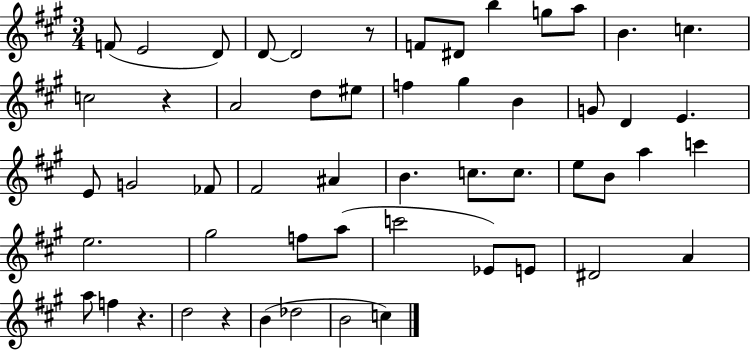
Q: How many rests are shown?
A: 4